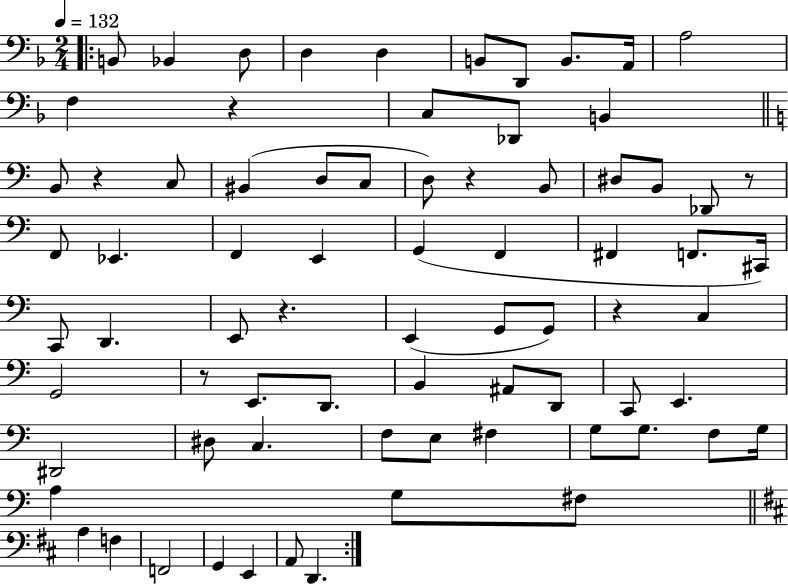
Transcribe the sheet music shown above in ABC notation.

X:1
T:
M:2/4
L:1/8
Q:1/4=132
K:F clef=bass
|: =B,, _B,,2 D, | D,2 D,2 | =B,, D,, =B,,3/2 A,,/2 | A,4 |
F,2 z2 | C, _D,, =B,,2 ||
K:C clef=bass
B,, z2 C, | (^B,,2 D, C, | D,) z2 B,, | ^D, B,, _D,, z |
F,, _E,,3 | F,,2 E,,2 | (G,,2 F,,2 | ^F,,2 =F,,3/2 ^C,,/2) |
C,, D,,3 | E,, z3 | (E,,2 G,, G,,) | z2 C,2 |
G,,4 | z E,,3/2 D,,3/2 | B,,2 ^A,, D,, | C,, E,,3 |
^D,,4 | ^D, C,3 | F, E, ^F,2 | G, G,3/2 F, G,/2 |
A,2 G, ^F, ||
K:Bm clef=bass
A,2 =F,2 | =F,,4 | G,,2 E,,2 | A,, D,,3 :|